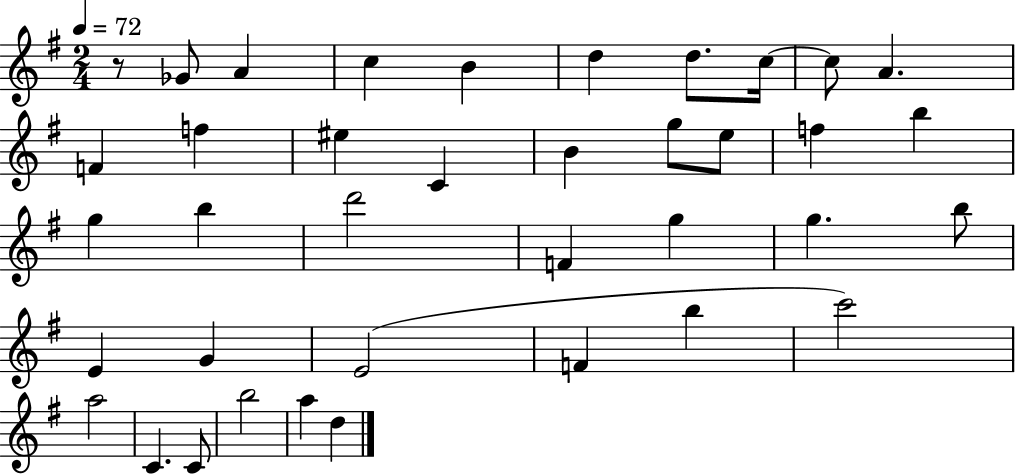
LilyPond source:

{
  \clef treble
  \numericTimeSignature
  \time 2/4
  \key g \major
  \tempo 4 = 72
  r8 ges'8 a'4 | c''4 b'4 | d''4 d''8. c''16~ | c''8 a'4. | \break f'4 f''4 | eis''4 c'4 | b'4 g''8 e''8 | f''4 b''4 | \break g''4 b''4 | d'''2 | f'4 g''4 | g''4. b''8 | \break e'4 g'4 | e'2( | f'4 b''4 | c'''2) | \break a''2 | c'4. c'8 | b''2 | a''4 d''4 | \break \bar "|."
}